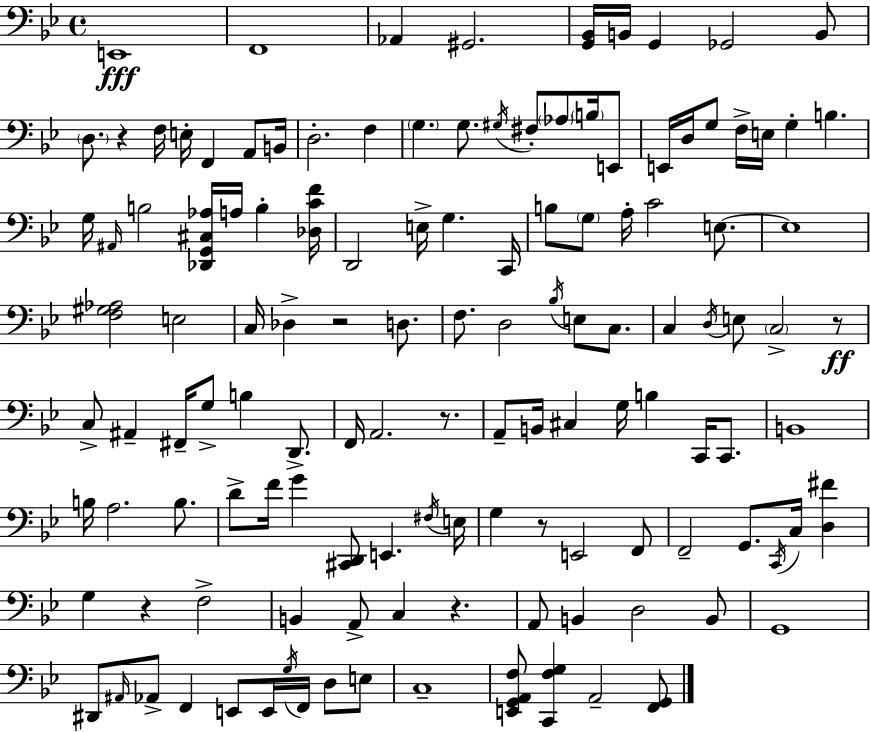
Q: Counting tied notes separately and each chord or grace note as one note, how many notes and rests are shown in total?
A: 128